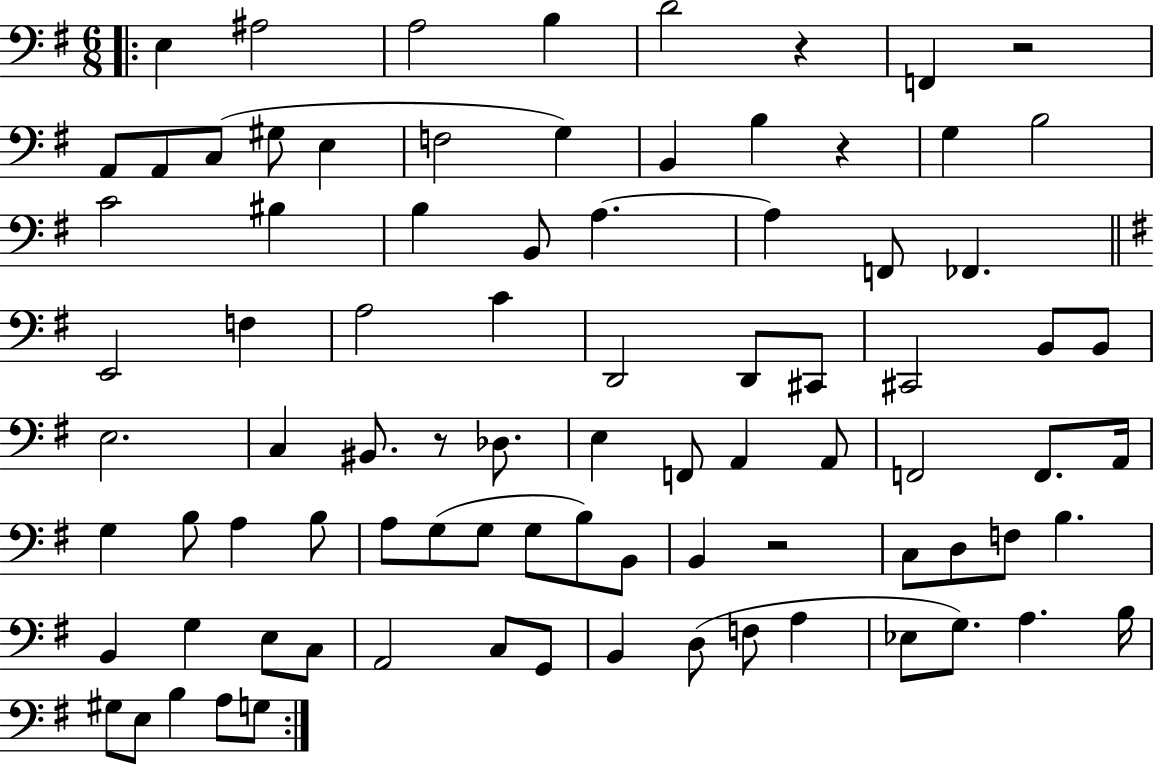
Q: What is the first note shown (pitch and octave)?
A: E3